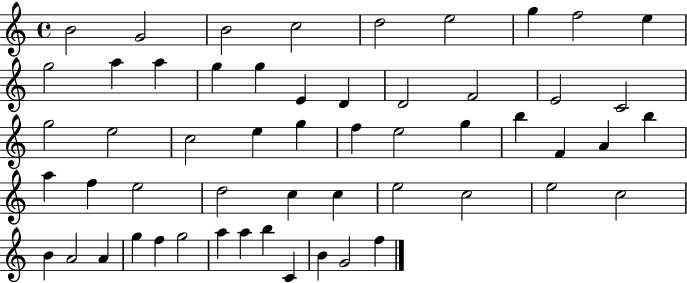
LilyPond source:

{
  \clef treble
  \time 4/4
  \defaultTimeSignature
  \key c \major
  b'2 g'2 | b'2 c''2 | d''2 e''2 | g''4 f''2 e''4 | \break g''2 a''4 a''4 | g''4 g''4 e'4 d'4 | d'2 f'2 | e'2 c'2 | \break g''2 e''2 | c''2 e''4 g''4 | f''4 e''2 g''4 | b''4 f'4 a'4 b''4 | \break a''4 f''4 e''2 | d''2 c''4 c''4 | e''2 c''2 | e''2 c''2 | \break b'4 a'2 a'4 | g''4 f''4 g''2 | a''4 a''4 b''4 c'4 | b'4 g'2 f''4 | \break \bar "|."
}